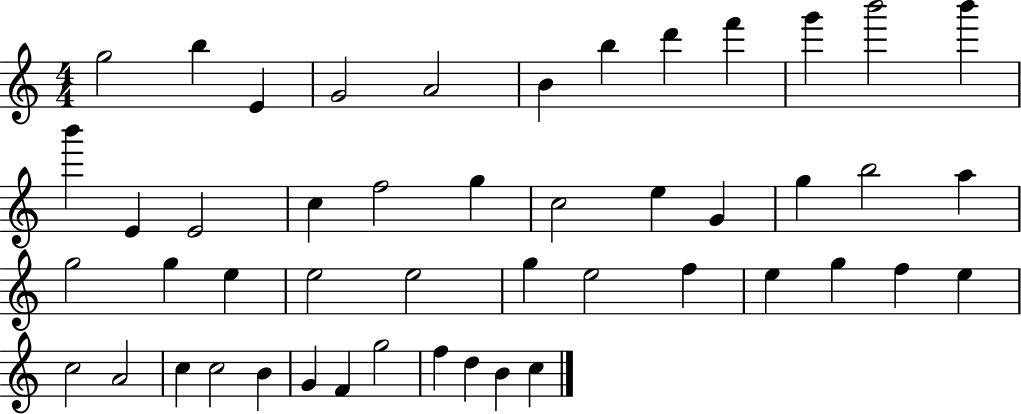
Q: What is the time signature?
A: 4/4